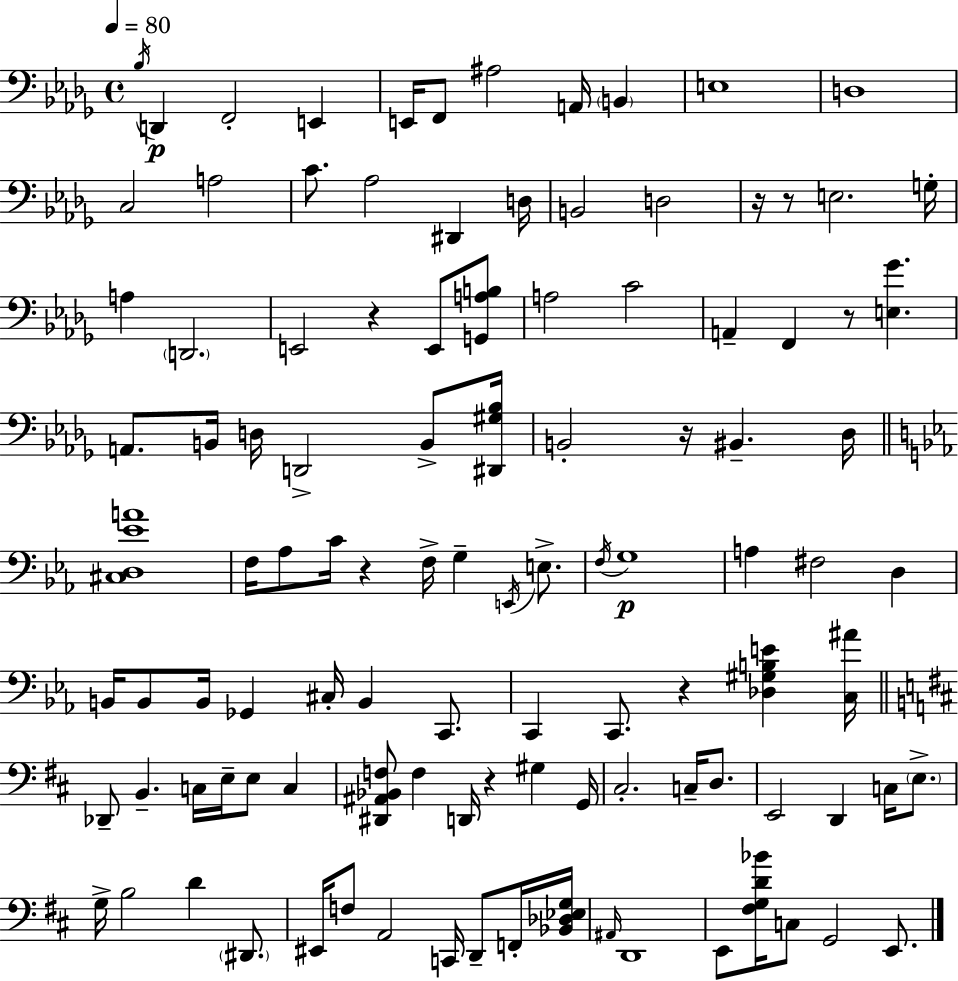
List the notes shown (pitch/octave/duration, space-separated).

{Bb3/s} D2/q F2/h E2/q E2/s F2/e A#3/h A2/s B2/q E3/w D3/w C3/h A3/h C4/e. Ab3/h D#2/q D3/s B2/h D3/h R/s R/e E3/h. G3/s A3/q D2/h. E2/h R/q E2/e [G2,A3,B3]/e A3/h C4/h A2/q F2/q R/e [E3,Gb4]/q. A2/e. B2/s D3/s D2/h B2/e [D#2,G#3,Bb3]/s B2/h R/s B#2/q. Db3/s [C#3,D3,Eb4,A4]/w F3/s Ab3/e C4/s R/q F3/s G3/q {E2/s} E3/e. {F3/s} G3/w A3/q F#3/h D3/q B2/s B2/e B2/s Gb2/q C#3/s B2/q C2/e. C2/q C2/e. R/q [Db3,G#3,B3,E4]/q [C3,A#4]/s Db2/e B2/q. C3/s E3/s E3/e C3/q [D#2,A#2,Bb2,F3]/e F3/q D2/s R/q G#3/q G2/s C#3/h. C3/s D3/e. E2/h D2/q C3/s E3/e. G3/s B3/h D4/q D#2/e. E#2/s F3/e A2/h C2/s D2/e F2/s [Bb2,Db3,Eb3,G3]/s {A#2/s} D2/w E2/e [F#3,G3,D4,Bb4]/s C3/e G2/h E2/e.